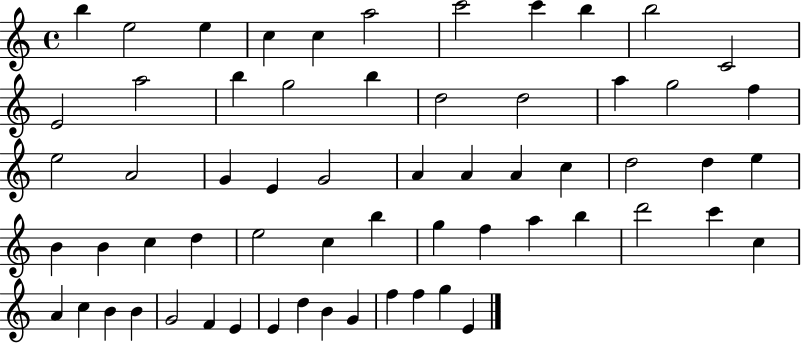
X:1
T:
M:C
L:1/8
K:C
b2 e4 e2 | c2 c2 a4 | c'4 c'2 b2 | b4 C4 |
E4 a4 | b2 g4 b2 | d4 d4 | a2 g4 f2 |
e4 A4 | G2 E2 G4 | A2 A2 A2 c2 | d4 d2 e2 |
B2 B2 c2 d2 | e4 c2 b2 | g2 f2 a2 b2 | d'4 c'2 c2 |
A2 c2 B2 B2 | G4 F2 E2 | E2 d2 B2 G2 | f2 f2 g2 E2 |]